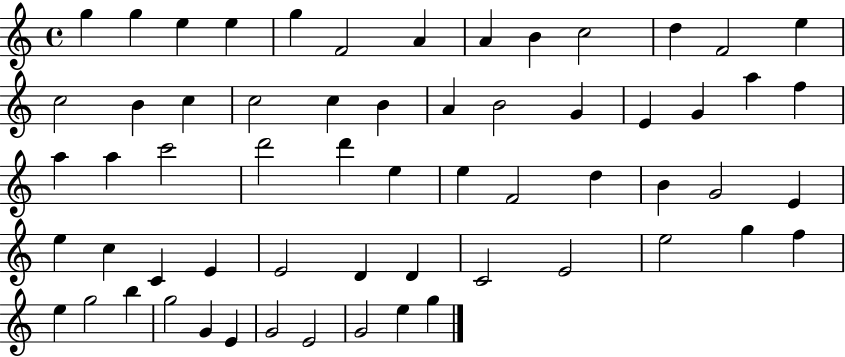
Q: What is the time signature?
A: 4/4